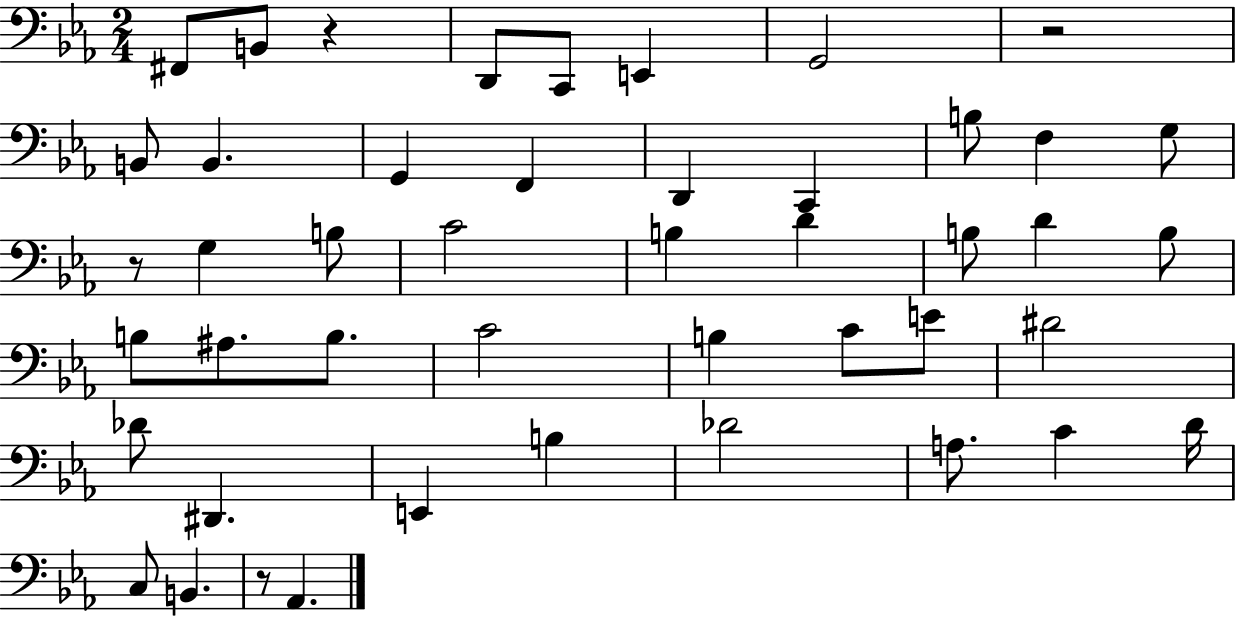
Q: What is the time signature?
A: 2/4